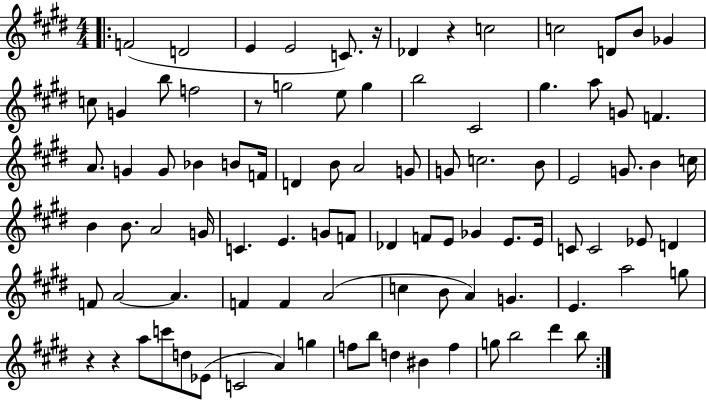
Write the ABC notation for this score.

X:1
T:
M:4/4
L:1/8
K:E
|: (=F4 =D4 | E2 E4 =C3/2) z/2 | _D2 z2 =c4 | =c4 =D B _G2 |
=c =G2 b =f4 | z =g4 e =g2 | b4 C4 | g3 a =G =F3 |
A3/2 =G2 =G _B2 =B =F/2 | =D2 B A4 =G | =G =c6 B | E4 =G3/2 B2 =c/2 |
B2 B3/2 A4 =G/2 | =C3 E3 =G =F | _D2 =F E _G2 E3/2 E/2 | =C =C4 _E =D2 |
=F A4- A3 | =F2 =F2 (A4 | =c2 B A2) =G3 | E3 a4 =g |
z2 z2 a =c' =d (_E | =C4 A2) =g2 | =f b =d2 ^B2 =f2 | =g b4 d'2 b :|